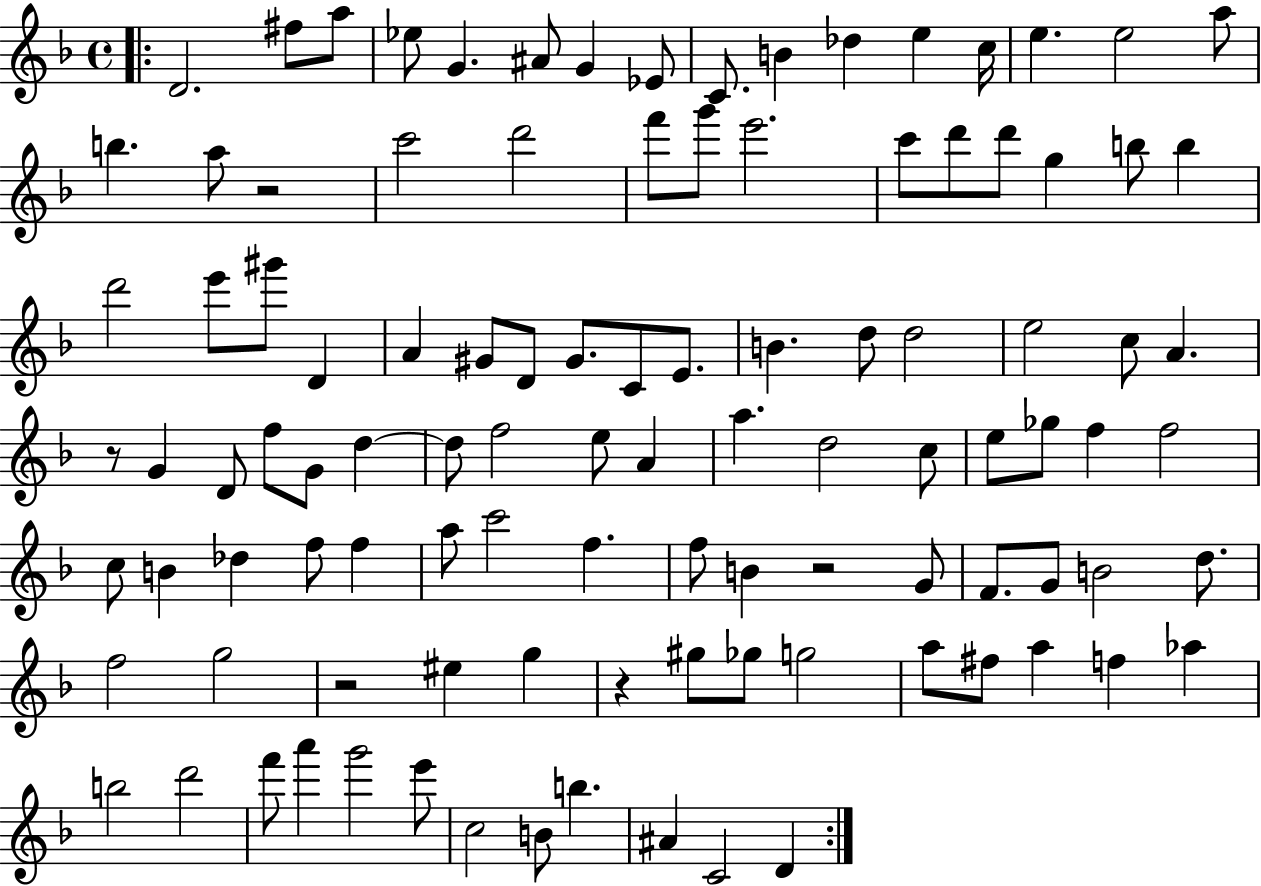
D4/h. F#5/e A5/e Eb5/e G4/q. A#4/e G4/q Eb4/e C4/e. B4/q Db5/q E5/q C5/s E5/q. E5/h A5/e B5/q. A5/e R/h C6/h D6/h F6/e G6/e E6/h. C6/e D6/e D6/e G5/q B5/e B5/q D6/h E6/e G#6/e D4/q A4/q G#4/e D4/e G#4/e. C4/e E4/e. B4/q. D5/e D5/h E5/h C5/e A4/q. R/e G4/q D4/e F5/e G4/e D5/q D5/e F5/h E5/e A4/q A5/q. D5/h C5/e E5/e Gb5/e F5/q F5/h C5/e B4/q Db5/q F5/e F5/q A5/e C6/h F5/q. F5/e B4/q R/h G4/e F4/e. G4/e B4/h D5/e. F5/h G5/h R/h E#5/q G5/q R/q G#5/e Gb5/e G5/h A5/e F#5/e A5/q F5/q Ab5/q B5/h D6/h F6/e A6/q G6/h E6/e C5/h B4/e B5/q. A#4/q C4/h D4/q